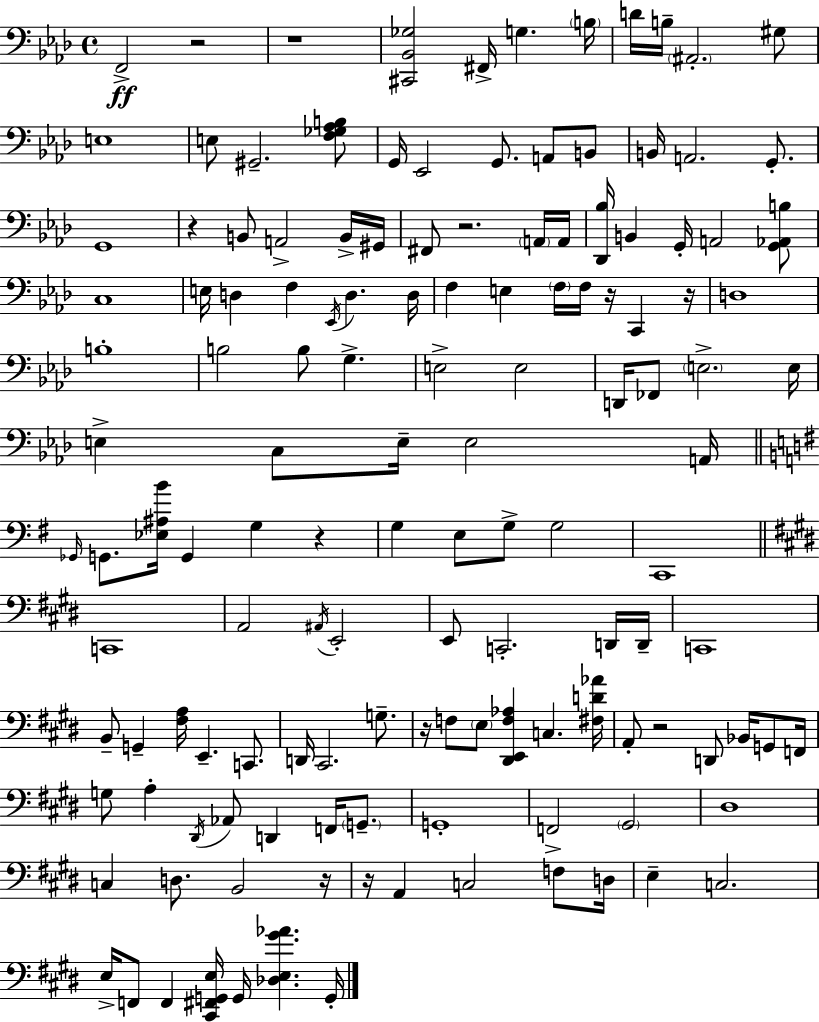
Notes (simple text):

F2/h R/h R/w [C#2,Bb2,Gb3]/h F#2/s G3/q. B3/s D4/s B3/s A#2/h. G#3/e E3/w E3/e G#2/h. [F3,Gb3,Ab3,B3]/e G2/s Eb2/h G2/e. A2/e B2/e B2/s A2/h. G2/e. G2/w R/q B2/e A2/h B2/s G#2/s F#2/e R/h. A2/s A2/s [Db2,Bb3]/s B2/q G2/s A2/h [G2,Ab2,B3]/e C3/w E3/s D3/q F3/q {Eb2/s} D3/q. D3/s F3/q E3/q F3/s F3/s R/s C2/q R/s D3/w B3/w B3/h B3/e G3/q. E3/h E3/h D2/s Fb2/e E3/h. E3/s E3/q C3/e E3/s E3/h A2/s {Gb2/s} G2/e. [Eb3,A#3,B4]/s G2/q G3/q R/q G3/q E3/e G3/e G3/h C2/w C2/w A2/h {A#2/s} E2/h E2/e C2/h. D2/s D2/s C2/w B2/e G2/q [F#3,A3]/s E2/q. C2/e. D2/s C#2/h. G3/e. R/s F3/e E3/e [D#2,E2,F3,Ab3]/q C3/q. [F#3,D4,Ab4]/s A2/e R/h D2/e Bb2/s G2/e F2/s G3/e A3/q {D#2/s} Ab2/e D2/q F2/s G2/e. G2/w F2/h G#2/h D#3/w C3/q D3/e. B2/h R/s R/s A2/q C3/h F3/e D3/s E3/q C3/h. E3/s F2/e F2/q [C#2,F#2,G2,E3]/s G2/s [Db3,E3,G#4,Ab4]/q. G2/s